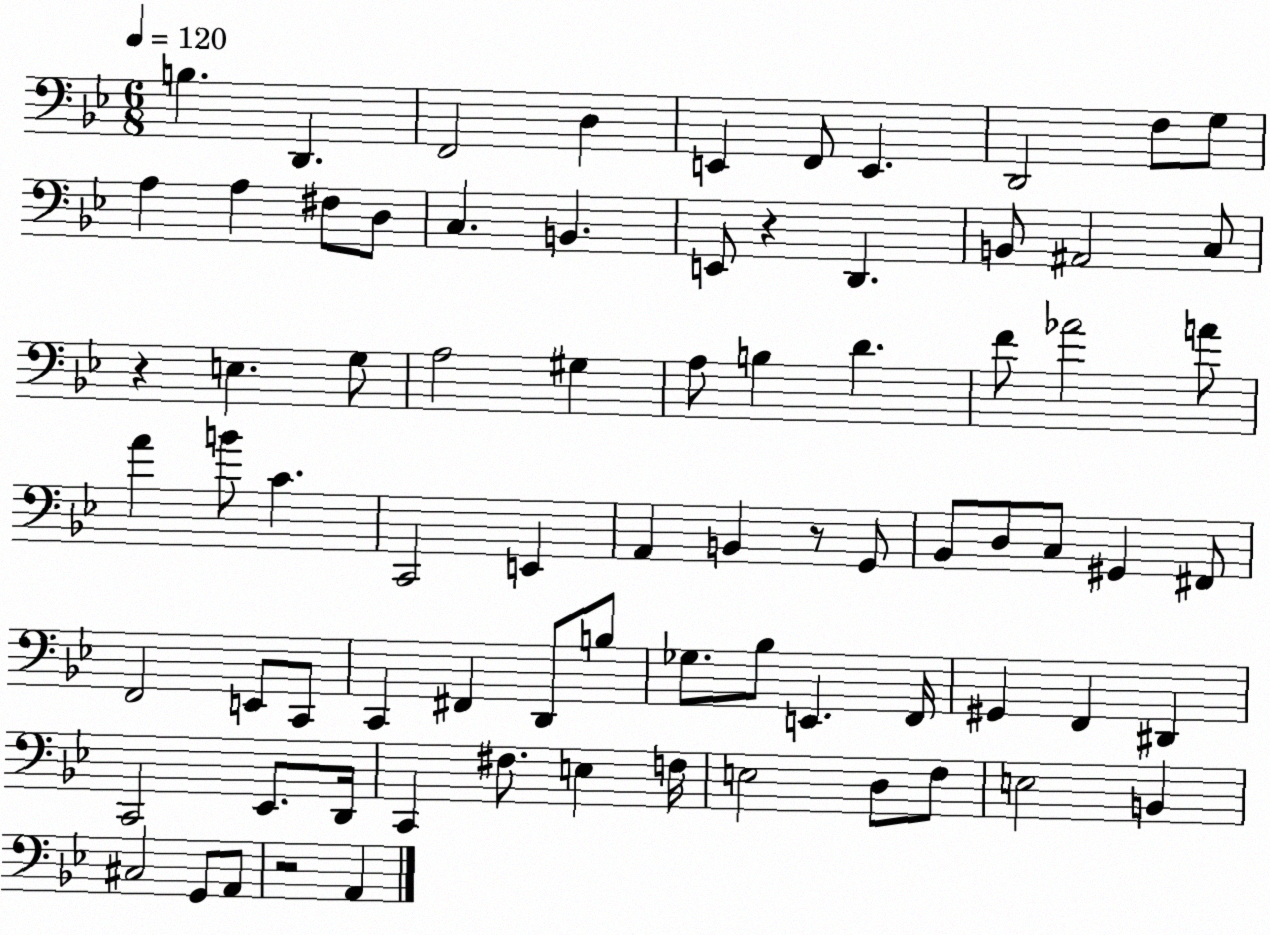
X:1
T:
M:6/8
L:1/8
Q:1/4=120
K:Bb clef=bass
=B,3 D,,3 | F,,4 D,2 | =E,,2 F,, =E,,3 | D,,4 F, G, |
A,2 A,2 ^F, D, | C,3 =B,,3 | =E,, z2 D,,3 | =B,, ^A,,4 C, |
z2 =E,3 G, | A,4 ^G,2 | A, =B,2 D3 | F _A4 =A |
A2 =B C3 | C,,4 =E,,2 | A,,2 =B,,2 z G,, | B,, D, C, ^G,,2 ^F,, |
F,,4 =E,, C,, | C,,2 ^F,,2 D,, =B, | _G,3/2 B, =E,,3 F,,/2 | ^G,,2 F,,2 ^D,,2 |
C,,4 E,,3/2 D,,/2 | C,,2 ^F,3/2 =E,2 =F,/2 | =E,4 D, F, | =E,4 =B,,2 |
^C,4 G,, A,, | z4 A,,2 |]